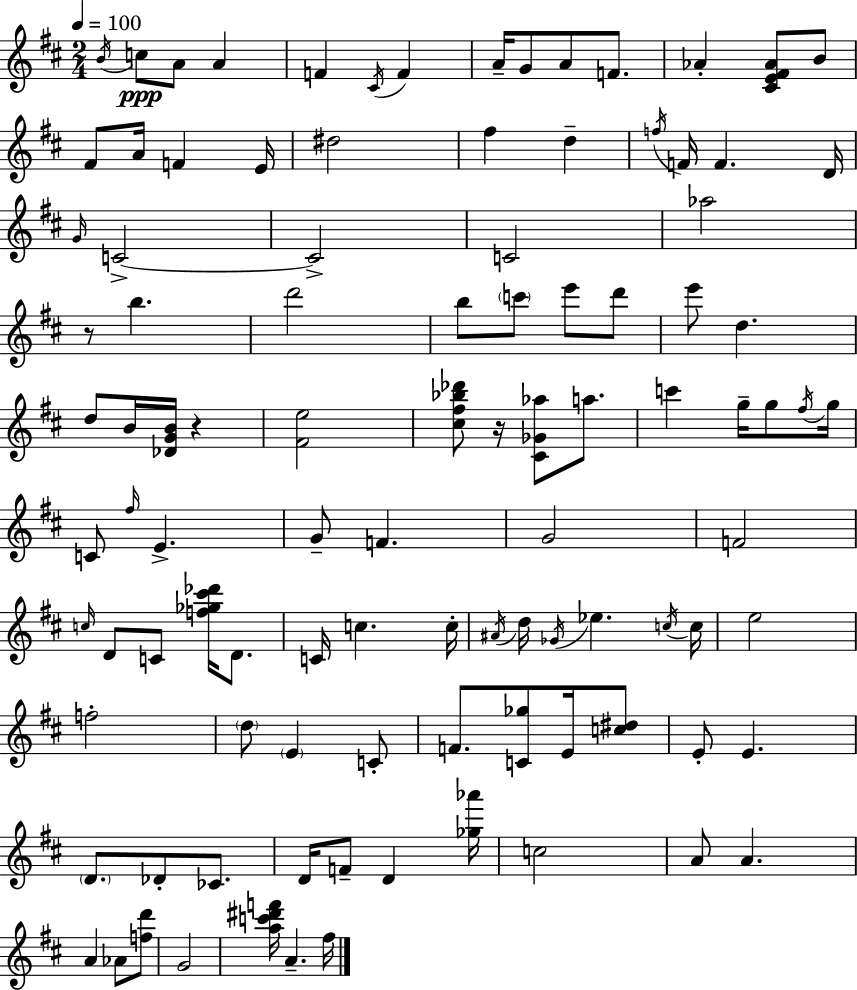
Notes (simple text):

{B4/s} C5/e A4/e A4/q F4/q {C#4/s} F4/q A4/s G4/e A4/e F4/e. Ab4/q [C#4,E4,F#4,Ab4]/e B4/e F#4/e A4/s F4/q E4/s D#5/h F#5/q D5/q {F5/s} F4/s F4/q. D4/s {G4/s} C4/h C4/h C4/h Ab5/h R/e B5/q. D6/h B5/e C6/e E6/e D6/e E6/e D5/q. D5/e B4/s [Db4,G4,B4]/s R/q [F#4,E5]/h [C#5,F#5,Bb5,Db6]/e R/s [C#4,Gb4,Ab5]/e A5/e. C6/q G5/s G5/e {F#5/s} G5/s C4/e {F#5/s} E4/q. G4/e F4/q. G4/h F4/h {C5/s} D4/e C4/e [F5,Gb5,C#6,Db6]/s D4/e. C4/s C5/q. C5/s {A#4/s} D5/s {Gb4/s} Eb5/q. {C5/s} C5/s E5/h F5/h D5/e E4/q C4/e F4/e. [C4,Gb5]/e E4/s [C5,D#5]/e E4/e E4/q. D4/e. Db4/e Cb4/e. D4/s F4/e D4/q [Gb5,Ab6]/s C5/h A4/e A4/q. A4/q Ab4/e [F5,D6]/e G4/h [A5,C6,D#6,F6]/s A4/q. F#5/s